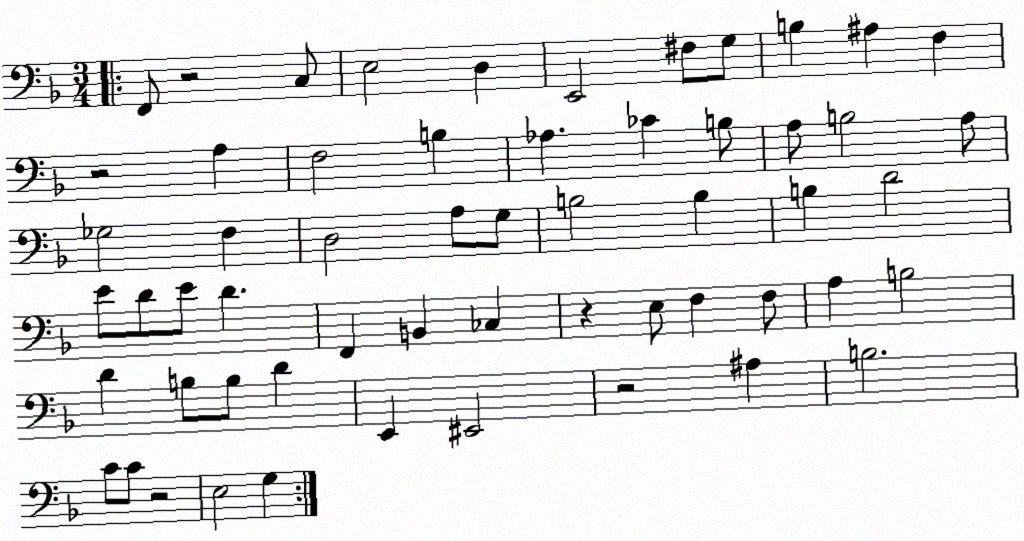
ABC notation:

X:1
T:
M:3/4
L:1/8
K:F clef=bass
|: F,, z4 C, | E,4 D,2 | E,,4 ^F, G, | =B,2 ^A,2 F,2 |
z4 A,2 | F,4 =B,2 | _A,3 _C2 =B, | A, =B,4 A, |
_G,4 F,2 | D,4 A, G, | =B,4 =B,2 | =B,2 D4 |
E D E D3 | F,,2 =B,,2 _C,2 | z2 E, F,2 F, | A,2 =B,4 |
D2 =B, =B, D2 | E,,2 ^E,,4 | z4 ^A,2 | =B,6 |
C C z4 | E,4 G,2 :|